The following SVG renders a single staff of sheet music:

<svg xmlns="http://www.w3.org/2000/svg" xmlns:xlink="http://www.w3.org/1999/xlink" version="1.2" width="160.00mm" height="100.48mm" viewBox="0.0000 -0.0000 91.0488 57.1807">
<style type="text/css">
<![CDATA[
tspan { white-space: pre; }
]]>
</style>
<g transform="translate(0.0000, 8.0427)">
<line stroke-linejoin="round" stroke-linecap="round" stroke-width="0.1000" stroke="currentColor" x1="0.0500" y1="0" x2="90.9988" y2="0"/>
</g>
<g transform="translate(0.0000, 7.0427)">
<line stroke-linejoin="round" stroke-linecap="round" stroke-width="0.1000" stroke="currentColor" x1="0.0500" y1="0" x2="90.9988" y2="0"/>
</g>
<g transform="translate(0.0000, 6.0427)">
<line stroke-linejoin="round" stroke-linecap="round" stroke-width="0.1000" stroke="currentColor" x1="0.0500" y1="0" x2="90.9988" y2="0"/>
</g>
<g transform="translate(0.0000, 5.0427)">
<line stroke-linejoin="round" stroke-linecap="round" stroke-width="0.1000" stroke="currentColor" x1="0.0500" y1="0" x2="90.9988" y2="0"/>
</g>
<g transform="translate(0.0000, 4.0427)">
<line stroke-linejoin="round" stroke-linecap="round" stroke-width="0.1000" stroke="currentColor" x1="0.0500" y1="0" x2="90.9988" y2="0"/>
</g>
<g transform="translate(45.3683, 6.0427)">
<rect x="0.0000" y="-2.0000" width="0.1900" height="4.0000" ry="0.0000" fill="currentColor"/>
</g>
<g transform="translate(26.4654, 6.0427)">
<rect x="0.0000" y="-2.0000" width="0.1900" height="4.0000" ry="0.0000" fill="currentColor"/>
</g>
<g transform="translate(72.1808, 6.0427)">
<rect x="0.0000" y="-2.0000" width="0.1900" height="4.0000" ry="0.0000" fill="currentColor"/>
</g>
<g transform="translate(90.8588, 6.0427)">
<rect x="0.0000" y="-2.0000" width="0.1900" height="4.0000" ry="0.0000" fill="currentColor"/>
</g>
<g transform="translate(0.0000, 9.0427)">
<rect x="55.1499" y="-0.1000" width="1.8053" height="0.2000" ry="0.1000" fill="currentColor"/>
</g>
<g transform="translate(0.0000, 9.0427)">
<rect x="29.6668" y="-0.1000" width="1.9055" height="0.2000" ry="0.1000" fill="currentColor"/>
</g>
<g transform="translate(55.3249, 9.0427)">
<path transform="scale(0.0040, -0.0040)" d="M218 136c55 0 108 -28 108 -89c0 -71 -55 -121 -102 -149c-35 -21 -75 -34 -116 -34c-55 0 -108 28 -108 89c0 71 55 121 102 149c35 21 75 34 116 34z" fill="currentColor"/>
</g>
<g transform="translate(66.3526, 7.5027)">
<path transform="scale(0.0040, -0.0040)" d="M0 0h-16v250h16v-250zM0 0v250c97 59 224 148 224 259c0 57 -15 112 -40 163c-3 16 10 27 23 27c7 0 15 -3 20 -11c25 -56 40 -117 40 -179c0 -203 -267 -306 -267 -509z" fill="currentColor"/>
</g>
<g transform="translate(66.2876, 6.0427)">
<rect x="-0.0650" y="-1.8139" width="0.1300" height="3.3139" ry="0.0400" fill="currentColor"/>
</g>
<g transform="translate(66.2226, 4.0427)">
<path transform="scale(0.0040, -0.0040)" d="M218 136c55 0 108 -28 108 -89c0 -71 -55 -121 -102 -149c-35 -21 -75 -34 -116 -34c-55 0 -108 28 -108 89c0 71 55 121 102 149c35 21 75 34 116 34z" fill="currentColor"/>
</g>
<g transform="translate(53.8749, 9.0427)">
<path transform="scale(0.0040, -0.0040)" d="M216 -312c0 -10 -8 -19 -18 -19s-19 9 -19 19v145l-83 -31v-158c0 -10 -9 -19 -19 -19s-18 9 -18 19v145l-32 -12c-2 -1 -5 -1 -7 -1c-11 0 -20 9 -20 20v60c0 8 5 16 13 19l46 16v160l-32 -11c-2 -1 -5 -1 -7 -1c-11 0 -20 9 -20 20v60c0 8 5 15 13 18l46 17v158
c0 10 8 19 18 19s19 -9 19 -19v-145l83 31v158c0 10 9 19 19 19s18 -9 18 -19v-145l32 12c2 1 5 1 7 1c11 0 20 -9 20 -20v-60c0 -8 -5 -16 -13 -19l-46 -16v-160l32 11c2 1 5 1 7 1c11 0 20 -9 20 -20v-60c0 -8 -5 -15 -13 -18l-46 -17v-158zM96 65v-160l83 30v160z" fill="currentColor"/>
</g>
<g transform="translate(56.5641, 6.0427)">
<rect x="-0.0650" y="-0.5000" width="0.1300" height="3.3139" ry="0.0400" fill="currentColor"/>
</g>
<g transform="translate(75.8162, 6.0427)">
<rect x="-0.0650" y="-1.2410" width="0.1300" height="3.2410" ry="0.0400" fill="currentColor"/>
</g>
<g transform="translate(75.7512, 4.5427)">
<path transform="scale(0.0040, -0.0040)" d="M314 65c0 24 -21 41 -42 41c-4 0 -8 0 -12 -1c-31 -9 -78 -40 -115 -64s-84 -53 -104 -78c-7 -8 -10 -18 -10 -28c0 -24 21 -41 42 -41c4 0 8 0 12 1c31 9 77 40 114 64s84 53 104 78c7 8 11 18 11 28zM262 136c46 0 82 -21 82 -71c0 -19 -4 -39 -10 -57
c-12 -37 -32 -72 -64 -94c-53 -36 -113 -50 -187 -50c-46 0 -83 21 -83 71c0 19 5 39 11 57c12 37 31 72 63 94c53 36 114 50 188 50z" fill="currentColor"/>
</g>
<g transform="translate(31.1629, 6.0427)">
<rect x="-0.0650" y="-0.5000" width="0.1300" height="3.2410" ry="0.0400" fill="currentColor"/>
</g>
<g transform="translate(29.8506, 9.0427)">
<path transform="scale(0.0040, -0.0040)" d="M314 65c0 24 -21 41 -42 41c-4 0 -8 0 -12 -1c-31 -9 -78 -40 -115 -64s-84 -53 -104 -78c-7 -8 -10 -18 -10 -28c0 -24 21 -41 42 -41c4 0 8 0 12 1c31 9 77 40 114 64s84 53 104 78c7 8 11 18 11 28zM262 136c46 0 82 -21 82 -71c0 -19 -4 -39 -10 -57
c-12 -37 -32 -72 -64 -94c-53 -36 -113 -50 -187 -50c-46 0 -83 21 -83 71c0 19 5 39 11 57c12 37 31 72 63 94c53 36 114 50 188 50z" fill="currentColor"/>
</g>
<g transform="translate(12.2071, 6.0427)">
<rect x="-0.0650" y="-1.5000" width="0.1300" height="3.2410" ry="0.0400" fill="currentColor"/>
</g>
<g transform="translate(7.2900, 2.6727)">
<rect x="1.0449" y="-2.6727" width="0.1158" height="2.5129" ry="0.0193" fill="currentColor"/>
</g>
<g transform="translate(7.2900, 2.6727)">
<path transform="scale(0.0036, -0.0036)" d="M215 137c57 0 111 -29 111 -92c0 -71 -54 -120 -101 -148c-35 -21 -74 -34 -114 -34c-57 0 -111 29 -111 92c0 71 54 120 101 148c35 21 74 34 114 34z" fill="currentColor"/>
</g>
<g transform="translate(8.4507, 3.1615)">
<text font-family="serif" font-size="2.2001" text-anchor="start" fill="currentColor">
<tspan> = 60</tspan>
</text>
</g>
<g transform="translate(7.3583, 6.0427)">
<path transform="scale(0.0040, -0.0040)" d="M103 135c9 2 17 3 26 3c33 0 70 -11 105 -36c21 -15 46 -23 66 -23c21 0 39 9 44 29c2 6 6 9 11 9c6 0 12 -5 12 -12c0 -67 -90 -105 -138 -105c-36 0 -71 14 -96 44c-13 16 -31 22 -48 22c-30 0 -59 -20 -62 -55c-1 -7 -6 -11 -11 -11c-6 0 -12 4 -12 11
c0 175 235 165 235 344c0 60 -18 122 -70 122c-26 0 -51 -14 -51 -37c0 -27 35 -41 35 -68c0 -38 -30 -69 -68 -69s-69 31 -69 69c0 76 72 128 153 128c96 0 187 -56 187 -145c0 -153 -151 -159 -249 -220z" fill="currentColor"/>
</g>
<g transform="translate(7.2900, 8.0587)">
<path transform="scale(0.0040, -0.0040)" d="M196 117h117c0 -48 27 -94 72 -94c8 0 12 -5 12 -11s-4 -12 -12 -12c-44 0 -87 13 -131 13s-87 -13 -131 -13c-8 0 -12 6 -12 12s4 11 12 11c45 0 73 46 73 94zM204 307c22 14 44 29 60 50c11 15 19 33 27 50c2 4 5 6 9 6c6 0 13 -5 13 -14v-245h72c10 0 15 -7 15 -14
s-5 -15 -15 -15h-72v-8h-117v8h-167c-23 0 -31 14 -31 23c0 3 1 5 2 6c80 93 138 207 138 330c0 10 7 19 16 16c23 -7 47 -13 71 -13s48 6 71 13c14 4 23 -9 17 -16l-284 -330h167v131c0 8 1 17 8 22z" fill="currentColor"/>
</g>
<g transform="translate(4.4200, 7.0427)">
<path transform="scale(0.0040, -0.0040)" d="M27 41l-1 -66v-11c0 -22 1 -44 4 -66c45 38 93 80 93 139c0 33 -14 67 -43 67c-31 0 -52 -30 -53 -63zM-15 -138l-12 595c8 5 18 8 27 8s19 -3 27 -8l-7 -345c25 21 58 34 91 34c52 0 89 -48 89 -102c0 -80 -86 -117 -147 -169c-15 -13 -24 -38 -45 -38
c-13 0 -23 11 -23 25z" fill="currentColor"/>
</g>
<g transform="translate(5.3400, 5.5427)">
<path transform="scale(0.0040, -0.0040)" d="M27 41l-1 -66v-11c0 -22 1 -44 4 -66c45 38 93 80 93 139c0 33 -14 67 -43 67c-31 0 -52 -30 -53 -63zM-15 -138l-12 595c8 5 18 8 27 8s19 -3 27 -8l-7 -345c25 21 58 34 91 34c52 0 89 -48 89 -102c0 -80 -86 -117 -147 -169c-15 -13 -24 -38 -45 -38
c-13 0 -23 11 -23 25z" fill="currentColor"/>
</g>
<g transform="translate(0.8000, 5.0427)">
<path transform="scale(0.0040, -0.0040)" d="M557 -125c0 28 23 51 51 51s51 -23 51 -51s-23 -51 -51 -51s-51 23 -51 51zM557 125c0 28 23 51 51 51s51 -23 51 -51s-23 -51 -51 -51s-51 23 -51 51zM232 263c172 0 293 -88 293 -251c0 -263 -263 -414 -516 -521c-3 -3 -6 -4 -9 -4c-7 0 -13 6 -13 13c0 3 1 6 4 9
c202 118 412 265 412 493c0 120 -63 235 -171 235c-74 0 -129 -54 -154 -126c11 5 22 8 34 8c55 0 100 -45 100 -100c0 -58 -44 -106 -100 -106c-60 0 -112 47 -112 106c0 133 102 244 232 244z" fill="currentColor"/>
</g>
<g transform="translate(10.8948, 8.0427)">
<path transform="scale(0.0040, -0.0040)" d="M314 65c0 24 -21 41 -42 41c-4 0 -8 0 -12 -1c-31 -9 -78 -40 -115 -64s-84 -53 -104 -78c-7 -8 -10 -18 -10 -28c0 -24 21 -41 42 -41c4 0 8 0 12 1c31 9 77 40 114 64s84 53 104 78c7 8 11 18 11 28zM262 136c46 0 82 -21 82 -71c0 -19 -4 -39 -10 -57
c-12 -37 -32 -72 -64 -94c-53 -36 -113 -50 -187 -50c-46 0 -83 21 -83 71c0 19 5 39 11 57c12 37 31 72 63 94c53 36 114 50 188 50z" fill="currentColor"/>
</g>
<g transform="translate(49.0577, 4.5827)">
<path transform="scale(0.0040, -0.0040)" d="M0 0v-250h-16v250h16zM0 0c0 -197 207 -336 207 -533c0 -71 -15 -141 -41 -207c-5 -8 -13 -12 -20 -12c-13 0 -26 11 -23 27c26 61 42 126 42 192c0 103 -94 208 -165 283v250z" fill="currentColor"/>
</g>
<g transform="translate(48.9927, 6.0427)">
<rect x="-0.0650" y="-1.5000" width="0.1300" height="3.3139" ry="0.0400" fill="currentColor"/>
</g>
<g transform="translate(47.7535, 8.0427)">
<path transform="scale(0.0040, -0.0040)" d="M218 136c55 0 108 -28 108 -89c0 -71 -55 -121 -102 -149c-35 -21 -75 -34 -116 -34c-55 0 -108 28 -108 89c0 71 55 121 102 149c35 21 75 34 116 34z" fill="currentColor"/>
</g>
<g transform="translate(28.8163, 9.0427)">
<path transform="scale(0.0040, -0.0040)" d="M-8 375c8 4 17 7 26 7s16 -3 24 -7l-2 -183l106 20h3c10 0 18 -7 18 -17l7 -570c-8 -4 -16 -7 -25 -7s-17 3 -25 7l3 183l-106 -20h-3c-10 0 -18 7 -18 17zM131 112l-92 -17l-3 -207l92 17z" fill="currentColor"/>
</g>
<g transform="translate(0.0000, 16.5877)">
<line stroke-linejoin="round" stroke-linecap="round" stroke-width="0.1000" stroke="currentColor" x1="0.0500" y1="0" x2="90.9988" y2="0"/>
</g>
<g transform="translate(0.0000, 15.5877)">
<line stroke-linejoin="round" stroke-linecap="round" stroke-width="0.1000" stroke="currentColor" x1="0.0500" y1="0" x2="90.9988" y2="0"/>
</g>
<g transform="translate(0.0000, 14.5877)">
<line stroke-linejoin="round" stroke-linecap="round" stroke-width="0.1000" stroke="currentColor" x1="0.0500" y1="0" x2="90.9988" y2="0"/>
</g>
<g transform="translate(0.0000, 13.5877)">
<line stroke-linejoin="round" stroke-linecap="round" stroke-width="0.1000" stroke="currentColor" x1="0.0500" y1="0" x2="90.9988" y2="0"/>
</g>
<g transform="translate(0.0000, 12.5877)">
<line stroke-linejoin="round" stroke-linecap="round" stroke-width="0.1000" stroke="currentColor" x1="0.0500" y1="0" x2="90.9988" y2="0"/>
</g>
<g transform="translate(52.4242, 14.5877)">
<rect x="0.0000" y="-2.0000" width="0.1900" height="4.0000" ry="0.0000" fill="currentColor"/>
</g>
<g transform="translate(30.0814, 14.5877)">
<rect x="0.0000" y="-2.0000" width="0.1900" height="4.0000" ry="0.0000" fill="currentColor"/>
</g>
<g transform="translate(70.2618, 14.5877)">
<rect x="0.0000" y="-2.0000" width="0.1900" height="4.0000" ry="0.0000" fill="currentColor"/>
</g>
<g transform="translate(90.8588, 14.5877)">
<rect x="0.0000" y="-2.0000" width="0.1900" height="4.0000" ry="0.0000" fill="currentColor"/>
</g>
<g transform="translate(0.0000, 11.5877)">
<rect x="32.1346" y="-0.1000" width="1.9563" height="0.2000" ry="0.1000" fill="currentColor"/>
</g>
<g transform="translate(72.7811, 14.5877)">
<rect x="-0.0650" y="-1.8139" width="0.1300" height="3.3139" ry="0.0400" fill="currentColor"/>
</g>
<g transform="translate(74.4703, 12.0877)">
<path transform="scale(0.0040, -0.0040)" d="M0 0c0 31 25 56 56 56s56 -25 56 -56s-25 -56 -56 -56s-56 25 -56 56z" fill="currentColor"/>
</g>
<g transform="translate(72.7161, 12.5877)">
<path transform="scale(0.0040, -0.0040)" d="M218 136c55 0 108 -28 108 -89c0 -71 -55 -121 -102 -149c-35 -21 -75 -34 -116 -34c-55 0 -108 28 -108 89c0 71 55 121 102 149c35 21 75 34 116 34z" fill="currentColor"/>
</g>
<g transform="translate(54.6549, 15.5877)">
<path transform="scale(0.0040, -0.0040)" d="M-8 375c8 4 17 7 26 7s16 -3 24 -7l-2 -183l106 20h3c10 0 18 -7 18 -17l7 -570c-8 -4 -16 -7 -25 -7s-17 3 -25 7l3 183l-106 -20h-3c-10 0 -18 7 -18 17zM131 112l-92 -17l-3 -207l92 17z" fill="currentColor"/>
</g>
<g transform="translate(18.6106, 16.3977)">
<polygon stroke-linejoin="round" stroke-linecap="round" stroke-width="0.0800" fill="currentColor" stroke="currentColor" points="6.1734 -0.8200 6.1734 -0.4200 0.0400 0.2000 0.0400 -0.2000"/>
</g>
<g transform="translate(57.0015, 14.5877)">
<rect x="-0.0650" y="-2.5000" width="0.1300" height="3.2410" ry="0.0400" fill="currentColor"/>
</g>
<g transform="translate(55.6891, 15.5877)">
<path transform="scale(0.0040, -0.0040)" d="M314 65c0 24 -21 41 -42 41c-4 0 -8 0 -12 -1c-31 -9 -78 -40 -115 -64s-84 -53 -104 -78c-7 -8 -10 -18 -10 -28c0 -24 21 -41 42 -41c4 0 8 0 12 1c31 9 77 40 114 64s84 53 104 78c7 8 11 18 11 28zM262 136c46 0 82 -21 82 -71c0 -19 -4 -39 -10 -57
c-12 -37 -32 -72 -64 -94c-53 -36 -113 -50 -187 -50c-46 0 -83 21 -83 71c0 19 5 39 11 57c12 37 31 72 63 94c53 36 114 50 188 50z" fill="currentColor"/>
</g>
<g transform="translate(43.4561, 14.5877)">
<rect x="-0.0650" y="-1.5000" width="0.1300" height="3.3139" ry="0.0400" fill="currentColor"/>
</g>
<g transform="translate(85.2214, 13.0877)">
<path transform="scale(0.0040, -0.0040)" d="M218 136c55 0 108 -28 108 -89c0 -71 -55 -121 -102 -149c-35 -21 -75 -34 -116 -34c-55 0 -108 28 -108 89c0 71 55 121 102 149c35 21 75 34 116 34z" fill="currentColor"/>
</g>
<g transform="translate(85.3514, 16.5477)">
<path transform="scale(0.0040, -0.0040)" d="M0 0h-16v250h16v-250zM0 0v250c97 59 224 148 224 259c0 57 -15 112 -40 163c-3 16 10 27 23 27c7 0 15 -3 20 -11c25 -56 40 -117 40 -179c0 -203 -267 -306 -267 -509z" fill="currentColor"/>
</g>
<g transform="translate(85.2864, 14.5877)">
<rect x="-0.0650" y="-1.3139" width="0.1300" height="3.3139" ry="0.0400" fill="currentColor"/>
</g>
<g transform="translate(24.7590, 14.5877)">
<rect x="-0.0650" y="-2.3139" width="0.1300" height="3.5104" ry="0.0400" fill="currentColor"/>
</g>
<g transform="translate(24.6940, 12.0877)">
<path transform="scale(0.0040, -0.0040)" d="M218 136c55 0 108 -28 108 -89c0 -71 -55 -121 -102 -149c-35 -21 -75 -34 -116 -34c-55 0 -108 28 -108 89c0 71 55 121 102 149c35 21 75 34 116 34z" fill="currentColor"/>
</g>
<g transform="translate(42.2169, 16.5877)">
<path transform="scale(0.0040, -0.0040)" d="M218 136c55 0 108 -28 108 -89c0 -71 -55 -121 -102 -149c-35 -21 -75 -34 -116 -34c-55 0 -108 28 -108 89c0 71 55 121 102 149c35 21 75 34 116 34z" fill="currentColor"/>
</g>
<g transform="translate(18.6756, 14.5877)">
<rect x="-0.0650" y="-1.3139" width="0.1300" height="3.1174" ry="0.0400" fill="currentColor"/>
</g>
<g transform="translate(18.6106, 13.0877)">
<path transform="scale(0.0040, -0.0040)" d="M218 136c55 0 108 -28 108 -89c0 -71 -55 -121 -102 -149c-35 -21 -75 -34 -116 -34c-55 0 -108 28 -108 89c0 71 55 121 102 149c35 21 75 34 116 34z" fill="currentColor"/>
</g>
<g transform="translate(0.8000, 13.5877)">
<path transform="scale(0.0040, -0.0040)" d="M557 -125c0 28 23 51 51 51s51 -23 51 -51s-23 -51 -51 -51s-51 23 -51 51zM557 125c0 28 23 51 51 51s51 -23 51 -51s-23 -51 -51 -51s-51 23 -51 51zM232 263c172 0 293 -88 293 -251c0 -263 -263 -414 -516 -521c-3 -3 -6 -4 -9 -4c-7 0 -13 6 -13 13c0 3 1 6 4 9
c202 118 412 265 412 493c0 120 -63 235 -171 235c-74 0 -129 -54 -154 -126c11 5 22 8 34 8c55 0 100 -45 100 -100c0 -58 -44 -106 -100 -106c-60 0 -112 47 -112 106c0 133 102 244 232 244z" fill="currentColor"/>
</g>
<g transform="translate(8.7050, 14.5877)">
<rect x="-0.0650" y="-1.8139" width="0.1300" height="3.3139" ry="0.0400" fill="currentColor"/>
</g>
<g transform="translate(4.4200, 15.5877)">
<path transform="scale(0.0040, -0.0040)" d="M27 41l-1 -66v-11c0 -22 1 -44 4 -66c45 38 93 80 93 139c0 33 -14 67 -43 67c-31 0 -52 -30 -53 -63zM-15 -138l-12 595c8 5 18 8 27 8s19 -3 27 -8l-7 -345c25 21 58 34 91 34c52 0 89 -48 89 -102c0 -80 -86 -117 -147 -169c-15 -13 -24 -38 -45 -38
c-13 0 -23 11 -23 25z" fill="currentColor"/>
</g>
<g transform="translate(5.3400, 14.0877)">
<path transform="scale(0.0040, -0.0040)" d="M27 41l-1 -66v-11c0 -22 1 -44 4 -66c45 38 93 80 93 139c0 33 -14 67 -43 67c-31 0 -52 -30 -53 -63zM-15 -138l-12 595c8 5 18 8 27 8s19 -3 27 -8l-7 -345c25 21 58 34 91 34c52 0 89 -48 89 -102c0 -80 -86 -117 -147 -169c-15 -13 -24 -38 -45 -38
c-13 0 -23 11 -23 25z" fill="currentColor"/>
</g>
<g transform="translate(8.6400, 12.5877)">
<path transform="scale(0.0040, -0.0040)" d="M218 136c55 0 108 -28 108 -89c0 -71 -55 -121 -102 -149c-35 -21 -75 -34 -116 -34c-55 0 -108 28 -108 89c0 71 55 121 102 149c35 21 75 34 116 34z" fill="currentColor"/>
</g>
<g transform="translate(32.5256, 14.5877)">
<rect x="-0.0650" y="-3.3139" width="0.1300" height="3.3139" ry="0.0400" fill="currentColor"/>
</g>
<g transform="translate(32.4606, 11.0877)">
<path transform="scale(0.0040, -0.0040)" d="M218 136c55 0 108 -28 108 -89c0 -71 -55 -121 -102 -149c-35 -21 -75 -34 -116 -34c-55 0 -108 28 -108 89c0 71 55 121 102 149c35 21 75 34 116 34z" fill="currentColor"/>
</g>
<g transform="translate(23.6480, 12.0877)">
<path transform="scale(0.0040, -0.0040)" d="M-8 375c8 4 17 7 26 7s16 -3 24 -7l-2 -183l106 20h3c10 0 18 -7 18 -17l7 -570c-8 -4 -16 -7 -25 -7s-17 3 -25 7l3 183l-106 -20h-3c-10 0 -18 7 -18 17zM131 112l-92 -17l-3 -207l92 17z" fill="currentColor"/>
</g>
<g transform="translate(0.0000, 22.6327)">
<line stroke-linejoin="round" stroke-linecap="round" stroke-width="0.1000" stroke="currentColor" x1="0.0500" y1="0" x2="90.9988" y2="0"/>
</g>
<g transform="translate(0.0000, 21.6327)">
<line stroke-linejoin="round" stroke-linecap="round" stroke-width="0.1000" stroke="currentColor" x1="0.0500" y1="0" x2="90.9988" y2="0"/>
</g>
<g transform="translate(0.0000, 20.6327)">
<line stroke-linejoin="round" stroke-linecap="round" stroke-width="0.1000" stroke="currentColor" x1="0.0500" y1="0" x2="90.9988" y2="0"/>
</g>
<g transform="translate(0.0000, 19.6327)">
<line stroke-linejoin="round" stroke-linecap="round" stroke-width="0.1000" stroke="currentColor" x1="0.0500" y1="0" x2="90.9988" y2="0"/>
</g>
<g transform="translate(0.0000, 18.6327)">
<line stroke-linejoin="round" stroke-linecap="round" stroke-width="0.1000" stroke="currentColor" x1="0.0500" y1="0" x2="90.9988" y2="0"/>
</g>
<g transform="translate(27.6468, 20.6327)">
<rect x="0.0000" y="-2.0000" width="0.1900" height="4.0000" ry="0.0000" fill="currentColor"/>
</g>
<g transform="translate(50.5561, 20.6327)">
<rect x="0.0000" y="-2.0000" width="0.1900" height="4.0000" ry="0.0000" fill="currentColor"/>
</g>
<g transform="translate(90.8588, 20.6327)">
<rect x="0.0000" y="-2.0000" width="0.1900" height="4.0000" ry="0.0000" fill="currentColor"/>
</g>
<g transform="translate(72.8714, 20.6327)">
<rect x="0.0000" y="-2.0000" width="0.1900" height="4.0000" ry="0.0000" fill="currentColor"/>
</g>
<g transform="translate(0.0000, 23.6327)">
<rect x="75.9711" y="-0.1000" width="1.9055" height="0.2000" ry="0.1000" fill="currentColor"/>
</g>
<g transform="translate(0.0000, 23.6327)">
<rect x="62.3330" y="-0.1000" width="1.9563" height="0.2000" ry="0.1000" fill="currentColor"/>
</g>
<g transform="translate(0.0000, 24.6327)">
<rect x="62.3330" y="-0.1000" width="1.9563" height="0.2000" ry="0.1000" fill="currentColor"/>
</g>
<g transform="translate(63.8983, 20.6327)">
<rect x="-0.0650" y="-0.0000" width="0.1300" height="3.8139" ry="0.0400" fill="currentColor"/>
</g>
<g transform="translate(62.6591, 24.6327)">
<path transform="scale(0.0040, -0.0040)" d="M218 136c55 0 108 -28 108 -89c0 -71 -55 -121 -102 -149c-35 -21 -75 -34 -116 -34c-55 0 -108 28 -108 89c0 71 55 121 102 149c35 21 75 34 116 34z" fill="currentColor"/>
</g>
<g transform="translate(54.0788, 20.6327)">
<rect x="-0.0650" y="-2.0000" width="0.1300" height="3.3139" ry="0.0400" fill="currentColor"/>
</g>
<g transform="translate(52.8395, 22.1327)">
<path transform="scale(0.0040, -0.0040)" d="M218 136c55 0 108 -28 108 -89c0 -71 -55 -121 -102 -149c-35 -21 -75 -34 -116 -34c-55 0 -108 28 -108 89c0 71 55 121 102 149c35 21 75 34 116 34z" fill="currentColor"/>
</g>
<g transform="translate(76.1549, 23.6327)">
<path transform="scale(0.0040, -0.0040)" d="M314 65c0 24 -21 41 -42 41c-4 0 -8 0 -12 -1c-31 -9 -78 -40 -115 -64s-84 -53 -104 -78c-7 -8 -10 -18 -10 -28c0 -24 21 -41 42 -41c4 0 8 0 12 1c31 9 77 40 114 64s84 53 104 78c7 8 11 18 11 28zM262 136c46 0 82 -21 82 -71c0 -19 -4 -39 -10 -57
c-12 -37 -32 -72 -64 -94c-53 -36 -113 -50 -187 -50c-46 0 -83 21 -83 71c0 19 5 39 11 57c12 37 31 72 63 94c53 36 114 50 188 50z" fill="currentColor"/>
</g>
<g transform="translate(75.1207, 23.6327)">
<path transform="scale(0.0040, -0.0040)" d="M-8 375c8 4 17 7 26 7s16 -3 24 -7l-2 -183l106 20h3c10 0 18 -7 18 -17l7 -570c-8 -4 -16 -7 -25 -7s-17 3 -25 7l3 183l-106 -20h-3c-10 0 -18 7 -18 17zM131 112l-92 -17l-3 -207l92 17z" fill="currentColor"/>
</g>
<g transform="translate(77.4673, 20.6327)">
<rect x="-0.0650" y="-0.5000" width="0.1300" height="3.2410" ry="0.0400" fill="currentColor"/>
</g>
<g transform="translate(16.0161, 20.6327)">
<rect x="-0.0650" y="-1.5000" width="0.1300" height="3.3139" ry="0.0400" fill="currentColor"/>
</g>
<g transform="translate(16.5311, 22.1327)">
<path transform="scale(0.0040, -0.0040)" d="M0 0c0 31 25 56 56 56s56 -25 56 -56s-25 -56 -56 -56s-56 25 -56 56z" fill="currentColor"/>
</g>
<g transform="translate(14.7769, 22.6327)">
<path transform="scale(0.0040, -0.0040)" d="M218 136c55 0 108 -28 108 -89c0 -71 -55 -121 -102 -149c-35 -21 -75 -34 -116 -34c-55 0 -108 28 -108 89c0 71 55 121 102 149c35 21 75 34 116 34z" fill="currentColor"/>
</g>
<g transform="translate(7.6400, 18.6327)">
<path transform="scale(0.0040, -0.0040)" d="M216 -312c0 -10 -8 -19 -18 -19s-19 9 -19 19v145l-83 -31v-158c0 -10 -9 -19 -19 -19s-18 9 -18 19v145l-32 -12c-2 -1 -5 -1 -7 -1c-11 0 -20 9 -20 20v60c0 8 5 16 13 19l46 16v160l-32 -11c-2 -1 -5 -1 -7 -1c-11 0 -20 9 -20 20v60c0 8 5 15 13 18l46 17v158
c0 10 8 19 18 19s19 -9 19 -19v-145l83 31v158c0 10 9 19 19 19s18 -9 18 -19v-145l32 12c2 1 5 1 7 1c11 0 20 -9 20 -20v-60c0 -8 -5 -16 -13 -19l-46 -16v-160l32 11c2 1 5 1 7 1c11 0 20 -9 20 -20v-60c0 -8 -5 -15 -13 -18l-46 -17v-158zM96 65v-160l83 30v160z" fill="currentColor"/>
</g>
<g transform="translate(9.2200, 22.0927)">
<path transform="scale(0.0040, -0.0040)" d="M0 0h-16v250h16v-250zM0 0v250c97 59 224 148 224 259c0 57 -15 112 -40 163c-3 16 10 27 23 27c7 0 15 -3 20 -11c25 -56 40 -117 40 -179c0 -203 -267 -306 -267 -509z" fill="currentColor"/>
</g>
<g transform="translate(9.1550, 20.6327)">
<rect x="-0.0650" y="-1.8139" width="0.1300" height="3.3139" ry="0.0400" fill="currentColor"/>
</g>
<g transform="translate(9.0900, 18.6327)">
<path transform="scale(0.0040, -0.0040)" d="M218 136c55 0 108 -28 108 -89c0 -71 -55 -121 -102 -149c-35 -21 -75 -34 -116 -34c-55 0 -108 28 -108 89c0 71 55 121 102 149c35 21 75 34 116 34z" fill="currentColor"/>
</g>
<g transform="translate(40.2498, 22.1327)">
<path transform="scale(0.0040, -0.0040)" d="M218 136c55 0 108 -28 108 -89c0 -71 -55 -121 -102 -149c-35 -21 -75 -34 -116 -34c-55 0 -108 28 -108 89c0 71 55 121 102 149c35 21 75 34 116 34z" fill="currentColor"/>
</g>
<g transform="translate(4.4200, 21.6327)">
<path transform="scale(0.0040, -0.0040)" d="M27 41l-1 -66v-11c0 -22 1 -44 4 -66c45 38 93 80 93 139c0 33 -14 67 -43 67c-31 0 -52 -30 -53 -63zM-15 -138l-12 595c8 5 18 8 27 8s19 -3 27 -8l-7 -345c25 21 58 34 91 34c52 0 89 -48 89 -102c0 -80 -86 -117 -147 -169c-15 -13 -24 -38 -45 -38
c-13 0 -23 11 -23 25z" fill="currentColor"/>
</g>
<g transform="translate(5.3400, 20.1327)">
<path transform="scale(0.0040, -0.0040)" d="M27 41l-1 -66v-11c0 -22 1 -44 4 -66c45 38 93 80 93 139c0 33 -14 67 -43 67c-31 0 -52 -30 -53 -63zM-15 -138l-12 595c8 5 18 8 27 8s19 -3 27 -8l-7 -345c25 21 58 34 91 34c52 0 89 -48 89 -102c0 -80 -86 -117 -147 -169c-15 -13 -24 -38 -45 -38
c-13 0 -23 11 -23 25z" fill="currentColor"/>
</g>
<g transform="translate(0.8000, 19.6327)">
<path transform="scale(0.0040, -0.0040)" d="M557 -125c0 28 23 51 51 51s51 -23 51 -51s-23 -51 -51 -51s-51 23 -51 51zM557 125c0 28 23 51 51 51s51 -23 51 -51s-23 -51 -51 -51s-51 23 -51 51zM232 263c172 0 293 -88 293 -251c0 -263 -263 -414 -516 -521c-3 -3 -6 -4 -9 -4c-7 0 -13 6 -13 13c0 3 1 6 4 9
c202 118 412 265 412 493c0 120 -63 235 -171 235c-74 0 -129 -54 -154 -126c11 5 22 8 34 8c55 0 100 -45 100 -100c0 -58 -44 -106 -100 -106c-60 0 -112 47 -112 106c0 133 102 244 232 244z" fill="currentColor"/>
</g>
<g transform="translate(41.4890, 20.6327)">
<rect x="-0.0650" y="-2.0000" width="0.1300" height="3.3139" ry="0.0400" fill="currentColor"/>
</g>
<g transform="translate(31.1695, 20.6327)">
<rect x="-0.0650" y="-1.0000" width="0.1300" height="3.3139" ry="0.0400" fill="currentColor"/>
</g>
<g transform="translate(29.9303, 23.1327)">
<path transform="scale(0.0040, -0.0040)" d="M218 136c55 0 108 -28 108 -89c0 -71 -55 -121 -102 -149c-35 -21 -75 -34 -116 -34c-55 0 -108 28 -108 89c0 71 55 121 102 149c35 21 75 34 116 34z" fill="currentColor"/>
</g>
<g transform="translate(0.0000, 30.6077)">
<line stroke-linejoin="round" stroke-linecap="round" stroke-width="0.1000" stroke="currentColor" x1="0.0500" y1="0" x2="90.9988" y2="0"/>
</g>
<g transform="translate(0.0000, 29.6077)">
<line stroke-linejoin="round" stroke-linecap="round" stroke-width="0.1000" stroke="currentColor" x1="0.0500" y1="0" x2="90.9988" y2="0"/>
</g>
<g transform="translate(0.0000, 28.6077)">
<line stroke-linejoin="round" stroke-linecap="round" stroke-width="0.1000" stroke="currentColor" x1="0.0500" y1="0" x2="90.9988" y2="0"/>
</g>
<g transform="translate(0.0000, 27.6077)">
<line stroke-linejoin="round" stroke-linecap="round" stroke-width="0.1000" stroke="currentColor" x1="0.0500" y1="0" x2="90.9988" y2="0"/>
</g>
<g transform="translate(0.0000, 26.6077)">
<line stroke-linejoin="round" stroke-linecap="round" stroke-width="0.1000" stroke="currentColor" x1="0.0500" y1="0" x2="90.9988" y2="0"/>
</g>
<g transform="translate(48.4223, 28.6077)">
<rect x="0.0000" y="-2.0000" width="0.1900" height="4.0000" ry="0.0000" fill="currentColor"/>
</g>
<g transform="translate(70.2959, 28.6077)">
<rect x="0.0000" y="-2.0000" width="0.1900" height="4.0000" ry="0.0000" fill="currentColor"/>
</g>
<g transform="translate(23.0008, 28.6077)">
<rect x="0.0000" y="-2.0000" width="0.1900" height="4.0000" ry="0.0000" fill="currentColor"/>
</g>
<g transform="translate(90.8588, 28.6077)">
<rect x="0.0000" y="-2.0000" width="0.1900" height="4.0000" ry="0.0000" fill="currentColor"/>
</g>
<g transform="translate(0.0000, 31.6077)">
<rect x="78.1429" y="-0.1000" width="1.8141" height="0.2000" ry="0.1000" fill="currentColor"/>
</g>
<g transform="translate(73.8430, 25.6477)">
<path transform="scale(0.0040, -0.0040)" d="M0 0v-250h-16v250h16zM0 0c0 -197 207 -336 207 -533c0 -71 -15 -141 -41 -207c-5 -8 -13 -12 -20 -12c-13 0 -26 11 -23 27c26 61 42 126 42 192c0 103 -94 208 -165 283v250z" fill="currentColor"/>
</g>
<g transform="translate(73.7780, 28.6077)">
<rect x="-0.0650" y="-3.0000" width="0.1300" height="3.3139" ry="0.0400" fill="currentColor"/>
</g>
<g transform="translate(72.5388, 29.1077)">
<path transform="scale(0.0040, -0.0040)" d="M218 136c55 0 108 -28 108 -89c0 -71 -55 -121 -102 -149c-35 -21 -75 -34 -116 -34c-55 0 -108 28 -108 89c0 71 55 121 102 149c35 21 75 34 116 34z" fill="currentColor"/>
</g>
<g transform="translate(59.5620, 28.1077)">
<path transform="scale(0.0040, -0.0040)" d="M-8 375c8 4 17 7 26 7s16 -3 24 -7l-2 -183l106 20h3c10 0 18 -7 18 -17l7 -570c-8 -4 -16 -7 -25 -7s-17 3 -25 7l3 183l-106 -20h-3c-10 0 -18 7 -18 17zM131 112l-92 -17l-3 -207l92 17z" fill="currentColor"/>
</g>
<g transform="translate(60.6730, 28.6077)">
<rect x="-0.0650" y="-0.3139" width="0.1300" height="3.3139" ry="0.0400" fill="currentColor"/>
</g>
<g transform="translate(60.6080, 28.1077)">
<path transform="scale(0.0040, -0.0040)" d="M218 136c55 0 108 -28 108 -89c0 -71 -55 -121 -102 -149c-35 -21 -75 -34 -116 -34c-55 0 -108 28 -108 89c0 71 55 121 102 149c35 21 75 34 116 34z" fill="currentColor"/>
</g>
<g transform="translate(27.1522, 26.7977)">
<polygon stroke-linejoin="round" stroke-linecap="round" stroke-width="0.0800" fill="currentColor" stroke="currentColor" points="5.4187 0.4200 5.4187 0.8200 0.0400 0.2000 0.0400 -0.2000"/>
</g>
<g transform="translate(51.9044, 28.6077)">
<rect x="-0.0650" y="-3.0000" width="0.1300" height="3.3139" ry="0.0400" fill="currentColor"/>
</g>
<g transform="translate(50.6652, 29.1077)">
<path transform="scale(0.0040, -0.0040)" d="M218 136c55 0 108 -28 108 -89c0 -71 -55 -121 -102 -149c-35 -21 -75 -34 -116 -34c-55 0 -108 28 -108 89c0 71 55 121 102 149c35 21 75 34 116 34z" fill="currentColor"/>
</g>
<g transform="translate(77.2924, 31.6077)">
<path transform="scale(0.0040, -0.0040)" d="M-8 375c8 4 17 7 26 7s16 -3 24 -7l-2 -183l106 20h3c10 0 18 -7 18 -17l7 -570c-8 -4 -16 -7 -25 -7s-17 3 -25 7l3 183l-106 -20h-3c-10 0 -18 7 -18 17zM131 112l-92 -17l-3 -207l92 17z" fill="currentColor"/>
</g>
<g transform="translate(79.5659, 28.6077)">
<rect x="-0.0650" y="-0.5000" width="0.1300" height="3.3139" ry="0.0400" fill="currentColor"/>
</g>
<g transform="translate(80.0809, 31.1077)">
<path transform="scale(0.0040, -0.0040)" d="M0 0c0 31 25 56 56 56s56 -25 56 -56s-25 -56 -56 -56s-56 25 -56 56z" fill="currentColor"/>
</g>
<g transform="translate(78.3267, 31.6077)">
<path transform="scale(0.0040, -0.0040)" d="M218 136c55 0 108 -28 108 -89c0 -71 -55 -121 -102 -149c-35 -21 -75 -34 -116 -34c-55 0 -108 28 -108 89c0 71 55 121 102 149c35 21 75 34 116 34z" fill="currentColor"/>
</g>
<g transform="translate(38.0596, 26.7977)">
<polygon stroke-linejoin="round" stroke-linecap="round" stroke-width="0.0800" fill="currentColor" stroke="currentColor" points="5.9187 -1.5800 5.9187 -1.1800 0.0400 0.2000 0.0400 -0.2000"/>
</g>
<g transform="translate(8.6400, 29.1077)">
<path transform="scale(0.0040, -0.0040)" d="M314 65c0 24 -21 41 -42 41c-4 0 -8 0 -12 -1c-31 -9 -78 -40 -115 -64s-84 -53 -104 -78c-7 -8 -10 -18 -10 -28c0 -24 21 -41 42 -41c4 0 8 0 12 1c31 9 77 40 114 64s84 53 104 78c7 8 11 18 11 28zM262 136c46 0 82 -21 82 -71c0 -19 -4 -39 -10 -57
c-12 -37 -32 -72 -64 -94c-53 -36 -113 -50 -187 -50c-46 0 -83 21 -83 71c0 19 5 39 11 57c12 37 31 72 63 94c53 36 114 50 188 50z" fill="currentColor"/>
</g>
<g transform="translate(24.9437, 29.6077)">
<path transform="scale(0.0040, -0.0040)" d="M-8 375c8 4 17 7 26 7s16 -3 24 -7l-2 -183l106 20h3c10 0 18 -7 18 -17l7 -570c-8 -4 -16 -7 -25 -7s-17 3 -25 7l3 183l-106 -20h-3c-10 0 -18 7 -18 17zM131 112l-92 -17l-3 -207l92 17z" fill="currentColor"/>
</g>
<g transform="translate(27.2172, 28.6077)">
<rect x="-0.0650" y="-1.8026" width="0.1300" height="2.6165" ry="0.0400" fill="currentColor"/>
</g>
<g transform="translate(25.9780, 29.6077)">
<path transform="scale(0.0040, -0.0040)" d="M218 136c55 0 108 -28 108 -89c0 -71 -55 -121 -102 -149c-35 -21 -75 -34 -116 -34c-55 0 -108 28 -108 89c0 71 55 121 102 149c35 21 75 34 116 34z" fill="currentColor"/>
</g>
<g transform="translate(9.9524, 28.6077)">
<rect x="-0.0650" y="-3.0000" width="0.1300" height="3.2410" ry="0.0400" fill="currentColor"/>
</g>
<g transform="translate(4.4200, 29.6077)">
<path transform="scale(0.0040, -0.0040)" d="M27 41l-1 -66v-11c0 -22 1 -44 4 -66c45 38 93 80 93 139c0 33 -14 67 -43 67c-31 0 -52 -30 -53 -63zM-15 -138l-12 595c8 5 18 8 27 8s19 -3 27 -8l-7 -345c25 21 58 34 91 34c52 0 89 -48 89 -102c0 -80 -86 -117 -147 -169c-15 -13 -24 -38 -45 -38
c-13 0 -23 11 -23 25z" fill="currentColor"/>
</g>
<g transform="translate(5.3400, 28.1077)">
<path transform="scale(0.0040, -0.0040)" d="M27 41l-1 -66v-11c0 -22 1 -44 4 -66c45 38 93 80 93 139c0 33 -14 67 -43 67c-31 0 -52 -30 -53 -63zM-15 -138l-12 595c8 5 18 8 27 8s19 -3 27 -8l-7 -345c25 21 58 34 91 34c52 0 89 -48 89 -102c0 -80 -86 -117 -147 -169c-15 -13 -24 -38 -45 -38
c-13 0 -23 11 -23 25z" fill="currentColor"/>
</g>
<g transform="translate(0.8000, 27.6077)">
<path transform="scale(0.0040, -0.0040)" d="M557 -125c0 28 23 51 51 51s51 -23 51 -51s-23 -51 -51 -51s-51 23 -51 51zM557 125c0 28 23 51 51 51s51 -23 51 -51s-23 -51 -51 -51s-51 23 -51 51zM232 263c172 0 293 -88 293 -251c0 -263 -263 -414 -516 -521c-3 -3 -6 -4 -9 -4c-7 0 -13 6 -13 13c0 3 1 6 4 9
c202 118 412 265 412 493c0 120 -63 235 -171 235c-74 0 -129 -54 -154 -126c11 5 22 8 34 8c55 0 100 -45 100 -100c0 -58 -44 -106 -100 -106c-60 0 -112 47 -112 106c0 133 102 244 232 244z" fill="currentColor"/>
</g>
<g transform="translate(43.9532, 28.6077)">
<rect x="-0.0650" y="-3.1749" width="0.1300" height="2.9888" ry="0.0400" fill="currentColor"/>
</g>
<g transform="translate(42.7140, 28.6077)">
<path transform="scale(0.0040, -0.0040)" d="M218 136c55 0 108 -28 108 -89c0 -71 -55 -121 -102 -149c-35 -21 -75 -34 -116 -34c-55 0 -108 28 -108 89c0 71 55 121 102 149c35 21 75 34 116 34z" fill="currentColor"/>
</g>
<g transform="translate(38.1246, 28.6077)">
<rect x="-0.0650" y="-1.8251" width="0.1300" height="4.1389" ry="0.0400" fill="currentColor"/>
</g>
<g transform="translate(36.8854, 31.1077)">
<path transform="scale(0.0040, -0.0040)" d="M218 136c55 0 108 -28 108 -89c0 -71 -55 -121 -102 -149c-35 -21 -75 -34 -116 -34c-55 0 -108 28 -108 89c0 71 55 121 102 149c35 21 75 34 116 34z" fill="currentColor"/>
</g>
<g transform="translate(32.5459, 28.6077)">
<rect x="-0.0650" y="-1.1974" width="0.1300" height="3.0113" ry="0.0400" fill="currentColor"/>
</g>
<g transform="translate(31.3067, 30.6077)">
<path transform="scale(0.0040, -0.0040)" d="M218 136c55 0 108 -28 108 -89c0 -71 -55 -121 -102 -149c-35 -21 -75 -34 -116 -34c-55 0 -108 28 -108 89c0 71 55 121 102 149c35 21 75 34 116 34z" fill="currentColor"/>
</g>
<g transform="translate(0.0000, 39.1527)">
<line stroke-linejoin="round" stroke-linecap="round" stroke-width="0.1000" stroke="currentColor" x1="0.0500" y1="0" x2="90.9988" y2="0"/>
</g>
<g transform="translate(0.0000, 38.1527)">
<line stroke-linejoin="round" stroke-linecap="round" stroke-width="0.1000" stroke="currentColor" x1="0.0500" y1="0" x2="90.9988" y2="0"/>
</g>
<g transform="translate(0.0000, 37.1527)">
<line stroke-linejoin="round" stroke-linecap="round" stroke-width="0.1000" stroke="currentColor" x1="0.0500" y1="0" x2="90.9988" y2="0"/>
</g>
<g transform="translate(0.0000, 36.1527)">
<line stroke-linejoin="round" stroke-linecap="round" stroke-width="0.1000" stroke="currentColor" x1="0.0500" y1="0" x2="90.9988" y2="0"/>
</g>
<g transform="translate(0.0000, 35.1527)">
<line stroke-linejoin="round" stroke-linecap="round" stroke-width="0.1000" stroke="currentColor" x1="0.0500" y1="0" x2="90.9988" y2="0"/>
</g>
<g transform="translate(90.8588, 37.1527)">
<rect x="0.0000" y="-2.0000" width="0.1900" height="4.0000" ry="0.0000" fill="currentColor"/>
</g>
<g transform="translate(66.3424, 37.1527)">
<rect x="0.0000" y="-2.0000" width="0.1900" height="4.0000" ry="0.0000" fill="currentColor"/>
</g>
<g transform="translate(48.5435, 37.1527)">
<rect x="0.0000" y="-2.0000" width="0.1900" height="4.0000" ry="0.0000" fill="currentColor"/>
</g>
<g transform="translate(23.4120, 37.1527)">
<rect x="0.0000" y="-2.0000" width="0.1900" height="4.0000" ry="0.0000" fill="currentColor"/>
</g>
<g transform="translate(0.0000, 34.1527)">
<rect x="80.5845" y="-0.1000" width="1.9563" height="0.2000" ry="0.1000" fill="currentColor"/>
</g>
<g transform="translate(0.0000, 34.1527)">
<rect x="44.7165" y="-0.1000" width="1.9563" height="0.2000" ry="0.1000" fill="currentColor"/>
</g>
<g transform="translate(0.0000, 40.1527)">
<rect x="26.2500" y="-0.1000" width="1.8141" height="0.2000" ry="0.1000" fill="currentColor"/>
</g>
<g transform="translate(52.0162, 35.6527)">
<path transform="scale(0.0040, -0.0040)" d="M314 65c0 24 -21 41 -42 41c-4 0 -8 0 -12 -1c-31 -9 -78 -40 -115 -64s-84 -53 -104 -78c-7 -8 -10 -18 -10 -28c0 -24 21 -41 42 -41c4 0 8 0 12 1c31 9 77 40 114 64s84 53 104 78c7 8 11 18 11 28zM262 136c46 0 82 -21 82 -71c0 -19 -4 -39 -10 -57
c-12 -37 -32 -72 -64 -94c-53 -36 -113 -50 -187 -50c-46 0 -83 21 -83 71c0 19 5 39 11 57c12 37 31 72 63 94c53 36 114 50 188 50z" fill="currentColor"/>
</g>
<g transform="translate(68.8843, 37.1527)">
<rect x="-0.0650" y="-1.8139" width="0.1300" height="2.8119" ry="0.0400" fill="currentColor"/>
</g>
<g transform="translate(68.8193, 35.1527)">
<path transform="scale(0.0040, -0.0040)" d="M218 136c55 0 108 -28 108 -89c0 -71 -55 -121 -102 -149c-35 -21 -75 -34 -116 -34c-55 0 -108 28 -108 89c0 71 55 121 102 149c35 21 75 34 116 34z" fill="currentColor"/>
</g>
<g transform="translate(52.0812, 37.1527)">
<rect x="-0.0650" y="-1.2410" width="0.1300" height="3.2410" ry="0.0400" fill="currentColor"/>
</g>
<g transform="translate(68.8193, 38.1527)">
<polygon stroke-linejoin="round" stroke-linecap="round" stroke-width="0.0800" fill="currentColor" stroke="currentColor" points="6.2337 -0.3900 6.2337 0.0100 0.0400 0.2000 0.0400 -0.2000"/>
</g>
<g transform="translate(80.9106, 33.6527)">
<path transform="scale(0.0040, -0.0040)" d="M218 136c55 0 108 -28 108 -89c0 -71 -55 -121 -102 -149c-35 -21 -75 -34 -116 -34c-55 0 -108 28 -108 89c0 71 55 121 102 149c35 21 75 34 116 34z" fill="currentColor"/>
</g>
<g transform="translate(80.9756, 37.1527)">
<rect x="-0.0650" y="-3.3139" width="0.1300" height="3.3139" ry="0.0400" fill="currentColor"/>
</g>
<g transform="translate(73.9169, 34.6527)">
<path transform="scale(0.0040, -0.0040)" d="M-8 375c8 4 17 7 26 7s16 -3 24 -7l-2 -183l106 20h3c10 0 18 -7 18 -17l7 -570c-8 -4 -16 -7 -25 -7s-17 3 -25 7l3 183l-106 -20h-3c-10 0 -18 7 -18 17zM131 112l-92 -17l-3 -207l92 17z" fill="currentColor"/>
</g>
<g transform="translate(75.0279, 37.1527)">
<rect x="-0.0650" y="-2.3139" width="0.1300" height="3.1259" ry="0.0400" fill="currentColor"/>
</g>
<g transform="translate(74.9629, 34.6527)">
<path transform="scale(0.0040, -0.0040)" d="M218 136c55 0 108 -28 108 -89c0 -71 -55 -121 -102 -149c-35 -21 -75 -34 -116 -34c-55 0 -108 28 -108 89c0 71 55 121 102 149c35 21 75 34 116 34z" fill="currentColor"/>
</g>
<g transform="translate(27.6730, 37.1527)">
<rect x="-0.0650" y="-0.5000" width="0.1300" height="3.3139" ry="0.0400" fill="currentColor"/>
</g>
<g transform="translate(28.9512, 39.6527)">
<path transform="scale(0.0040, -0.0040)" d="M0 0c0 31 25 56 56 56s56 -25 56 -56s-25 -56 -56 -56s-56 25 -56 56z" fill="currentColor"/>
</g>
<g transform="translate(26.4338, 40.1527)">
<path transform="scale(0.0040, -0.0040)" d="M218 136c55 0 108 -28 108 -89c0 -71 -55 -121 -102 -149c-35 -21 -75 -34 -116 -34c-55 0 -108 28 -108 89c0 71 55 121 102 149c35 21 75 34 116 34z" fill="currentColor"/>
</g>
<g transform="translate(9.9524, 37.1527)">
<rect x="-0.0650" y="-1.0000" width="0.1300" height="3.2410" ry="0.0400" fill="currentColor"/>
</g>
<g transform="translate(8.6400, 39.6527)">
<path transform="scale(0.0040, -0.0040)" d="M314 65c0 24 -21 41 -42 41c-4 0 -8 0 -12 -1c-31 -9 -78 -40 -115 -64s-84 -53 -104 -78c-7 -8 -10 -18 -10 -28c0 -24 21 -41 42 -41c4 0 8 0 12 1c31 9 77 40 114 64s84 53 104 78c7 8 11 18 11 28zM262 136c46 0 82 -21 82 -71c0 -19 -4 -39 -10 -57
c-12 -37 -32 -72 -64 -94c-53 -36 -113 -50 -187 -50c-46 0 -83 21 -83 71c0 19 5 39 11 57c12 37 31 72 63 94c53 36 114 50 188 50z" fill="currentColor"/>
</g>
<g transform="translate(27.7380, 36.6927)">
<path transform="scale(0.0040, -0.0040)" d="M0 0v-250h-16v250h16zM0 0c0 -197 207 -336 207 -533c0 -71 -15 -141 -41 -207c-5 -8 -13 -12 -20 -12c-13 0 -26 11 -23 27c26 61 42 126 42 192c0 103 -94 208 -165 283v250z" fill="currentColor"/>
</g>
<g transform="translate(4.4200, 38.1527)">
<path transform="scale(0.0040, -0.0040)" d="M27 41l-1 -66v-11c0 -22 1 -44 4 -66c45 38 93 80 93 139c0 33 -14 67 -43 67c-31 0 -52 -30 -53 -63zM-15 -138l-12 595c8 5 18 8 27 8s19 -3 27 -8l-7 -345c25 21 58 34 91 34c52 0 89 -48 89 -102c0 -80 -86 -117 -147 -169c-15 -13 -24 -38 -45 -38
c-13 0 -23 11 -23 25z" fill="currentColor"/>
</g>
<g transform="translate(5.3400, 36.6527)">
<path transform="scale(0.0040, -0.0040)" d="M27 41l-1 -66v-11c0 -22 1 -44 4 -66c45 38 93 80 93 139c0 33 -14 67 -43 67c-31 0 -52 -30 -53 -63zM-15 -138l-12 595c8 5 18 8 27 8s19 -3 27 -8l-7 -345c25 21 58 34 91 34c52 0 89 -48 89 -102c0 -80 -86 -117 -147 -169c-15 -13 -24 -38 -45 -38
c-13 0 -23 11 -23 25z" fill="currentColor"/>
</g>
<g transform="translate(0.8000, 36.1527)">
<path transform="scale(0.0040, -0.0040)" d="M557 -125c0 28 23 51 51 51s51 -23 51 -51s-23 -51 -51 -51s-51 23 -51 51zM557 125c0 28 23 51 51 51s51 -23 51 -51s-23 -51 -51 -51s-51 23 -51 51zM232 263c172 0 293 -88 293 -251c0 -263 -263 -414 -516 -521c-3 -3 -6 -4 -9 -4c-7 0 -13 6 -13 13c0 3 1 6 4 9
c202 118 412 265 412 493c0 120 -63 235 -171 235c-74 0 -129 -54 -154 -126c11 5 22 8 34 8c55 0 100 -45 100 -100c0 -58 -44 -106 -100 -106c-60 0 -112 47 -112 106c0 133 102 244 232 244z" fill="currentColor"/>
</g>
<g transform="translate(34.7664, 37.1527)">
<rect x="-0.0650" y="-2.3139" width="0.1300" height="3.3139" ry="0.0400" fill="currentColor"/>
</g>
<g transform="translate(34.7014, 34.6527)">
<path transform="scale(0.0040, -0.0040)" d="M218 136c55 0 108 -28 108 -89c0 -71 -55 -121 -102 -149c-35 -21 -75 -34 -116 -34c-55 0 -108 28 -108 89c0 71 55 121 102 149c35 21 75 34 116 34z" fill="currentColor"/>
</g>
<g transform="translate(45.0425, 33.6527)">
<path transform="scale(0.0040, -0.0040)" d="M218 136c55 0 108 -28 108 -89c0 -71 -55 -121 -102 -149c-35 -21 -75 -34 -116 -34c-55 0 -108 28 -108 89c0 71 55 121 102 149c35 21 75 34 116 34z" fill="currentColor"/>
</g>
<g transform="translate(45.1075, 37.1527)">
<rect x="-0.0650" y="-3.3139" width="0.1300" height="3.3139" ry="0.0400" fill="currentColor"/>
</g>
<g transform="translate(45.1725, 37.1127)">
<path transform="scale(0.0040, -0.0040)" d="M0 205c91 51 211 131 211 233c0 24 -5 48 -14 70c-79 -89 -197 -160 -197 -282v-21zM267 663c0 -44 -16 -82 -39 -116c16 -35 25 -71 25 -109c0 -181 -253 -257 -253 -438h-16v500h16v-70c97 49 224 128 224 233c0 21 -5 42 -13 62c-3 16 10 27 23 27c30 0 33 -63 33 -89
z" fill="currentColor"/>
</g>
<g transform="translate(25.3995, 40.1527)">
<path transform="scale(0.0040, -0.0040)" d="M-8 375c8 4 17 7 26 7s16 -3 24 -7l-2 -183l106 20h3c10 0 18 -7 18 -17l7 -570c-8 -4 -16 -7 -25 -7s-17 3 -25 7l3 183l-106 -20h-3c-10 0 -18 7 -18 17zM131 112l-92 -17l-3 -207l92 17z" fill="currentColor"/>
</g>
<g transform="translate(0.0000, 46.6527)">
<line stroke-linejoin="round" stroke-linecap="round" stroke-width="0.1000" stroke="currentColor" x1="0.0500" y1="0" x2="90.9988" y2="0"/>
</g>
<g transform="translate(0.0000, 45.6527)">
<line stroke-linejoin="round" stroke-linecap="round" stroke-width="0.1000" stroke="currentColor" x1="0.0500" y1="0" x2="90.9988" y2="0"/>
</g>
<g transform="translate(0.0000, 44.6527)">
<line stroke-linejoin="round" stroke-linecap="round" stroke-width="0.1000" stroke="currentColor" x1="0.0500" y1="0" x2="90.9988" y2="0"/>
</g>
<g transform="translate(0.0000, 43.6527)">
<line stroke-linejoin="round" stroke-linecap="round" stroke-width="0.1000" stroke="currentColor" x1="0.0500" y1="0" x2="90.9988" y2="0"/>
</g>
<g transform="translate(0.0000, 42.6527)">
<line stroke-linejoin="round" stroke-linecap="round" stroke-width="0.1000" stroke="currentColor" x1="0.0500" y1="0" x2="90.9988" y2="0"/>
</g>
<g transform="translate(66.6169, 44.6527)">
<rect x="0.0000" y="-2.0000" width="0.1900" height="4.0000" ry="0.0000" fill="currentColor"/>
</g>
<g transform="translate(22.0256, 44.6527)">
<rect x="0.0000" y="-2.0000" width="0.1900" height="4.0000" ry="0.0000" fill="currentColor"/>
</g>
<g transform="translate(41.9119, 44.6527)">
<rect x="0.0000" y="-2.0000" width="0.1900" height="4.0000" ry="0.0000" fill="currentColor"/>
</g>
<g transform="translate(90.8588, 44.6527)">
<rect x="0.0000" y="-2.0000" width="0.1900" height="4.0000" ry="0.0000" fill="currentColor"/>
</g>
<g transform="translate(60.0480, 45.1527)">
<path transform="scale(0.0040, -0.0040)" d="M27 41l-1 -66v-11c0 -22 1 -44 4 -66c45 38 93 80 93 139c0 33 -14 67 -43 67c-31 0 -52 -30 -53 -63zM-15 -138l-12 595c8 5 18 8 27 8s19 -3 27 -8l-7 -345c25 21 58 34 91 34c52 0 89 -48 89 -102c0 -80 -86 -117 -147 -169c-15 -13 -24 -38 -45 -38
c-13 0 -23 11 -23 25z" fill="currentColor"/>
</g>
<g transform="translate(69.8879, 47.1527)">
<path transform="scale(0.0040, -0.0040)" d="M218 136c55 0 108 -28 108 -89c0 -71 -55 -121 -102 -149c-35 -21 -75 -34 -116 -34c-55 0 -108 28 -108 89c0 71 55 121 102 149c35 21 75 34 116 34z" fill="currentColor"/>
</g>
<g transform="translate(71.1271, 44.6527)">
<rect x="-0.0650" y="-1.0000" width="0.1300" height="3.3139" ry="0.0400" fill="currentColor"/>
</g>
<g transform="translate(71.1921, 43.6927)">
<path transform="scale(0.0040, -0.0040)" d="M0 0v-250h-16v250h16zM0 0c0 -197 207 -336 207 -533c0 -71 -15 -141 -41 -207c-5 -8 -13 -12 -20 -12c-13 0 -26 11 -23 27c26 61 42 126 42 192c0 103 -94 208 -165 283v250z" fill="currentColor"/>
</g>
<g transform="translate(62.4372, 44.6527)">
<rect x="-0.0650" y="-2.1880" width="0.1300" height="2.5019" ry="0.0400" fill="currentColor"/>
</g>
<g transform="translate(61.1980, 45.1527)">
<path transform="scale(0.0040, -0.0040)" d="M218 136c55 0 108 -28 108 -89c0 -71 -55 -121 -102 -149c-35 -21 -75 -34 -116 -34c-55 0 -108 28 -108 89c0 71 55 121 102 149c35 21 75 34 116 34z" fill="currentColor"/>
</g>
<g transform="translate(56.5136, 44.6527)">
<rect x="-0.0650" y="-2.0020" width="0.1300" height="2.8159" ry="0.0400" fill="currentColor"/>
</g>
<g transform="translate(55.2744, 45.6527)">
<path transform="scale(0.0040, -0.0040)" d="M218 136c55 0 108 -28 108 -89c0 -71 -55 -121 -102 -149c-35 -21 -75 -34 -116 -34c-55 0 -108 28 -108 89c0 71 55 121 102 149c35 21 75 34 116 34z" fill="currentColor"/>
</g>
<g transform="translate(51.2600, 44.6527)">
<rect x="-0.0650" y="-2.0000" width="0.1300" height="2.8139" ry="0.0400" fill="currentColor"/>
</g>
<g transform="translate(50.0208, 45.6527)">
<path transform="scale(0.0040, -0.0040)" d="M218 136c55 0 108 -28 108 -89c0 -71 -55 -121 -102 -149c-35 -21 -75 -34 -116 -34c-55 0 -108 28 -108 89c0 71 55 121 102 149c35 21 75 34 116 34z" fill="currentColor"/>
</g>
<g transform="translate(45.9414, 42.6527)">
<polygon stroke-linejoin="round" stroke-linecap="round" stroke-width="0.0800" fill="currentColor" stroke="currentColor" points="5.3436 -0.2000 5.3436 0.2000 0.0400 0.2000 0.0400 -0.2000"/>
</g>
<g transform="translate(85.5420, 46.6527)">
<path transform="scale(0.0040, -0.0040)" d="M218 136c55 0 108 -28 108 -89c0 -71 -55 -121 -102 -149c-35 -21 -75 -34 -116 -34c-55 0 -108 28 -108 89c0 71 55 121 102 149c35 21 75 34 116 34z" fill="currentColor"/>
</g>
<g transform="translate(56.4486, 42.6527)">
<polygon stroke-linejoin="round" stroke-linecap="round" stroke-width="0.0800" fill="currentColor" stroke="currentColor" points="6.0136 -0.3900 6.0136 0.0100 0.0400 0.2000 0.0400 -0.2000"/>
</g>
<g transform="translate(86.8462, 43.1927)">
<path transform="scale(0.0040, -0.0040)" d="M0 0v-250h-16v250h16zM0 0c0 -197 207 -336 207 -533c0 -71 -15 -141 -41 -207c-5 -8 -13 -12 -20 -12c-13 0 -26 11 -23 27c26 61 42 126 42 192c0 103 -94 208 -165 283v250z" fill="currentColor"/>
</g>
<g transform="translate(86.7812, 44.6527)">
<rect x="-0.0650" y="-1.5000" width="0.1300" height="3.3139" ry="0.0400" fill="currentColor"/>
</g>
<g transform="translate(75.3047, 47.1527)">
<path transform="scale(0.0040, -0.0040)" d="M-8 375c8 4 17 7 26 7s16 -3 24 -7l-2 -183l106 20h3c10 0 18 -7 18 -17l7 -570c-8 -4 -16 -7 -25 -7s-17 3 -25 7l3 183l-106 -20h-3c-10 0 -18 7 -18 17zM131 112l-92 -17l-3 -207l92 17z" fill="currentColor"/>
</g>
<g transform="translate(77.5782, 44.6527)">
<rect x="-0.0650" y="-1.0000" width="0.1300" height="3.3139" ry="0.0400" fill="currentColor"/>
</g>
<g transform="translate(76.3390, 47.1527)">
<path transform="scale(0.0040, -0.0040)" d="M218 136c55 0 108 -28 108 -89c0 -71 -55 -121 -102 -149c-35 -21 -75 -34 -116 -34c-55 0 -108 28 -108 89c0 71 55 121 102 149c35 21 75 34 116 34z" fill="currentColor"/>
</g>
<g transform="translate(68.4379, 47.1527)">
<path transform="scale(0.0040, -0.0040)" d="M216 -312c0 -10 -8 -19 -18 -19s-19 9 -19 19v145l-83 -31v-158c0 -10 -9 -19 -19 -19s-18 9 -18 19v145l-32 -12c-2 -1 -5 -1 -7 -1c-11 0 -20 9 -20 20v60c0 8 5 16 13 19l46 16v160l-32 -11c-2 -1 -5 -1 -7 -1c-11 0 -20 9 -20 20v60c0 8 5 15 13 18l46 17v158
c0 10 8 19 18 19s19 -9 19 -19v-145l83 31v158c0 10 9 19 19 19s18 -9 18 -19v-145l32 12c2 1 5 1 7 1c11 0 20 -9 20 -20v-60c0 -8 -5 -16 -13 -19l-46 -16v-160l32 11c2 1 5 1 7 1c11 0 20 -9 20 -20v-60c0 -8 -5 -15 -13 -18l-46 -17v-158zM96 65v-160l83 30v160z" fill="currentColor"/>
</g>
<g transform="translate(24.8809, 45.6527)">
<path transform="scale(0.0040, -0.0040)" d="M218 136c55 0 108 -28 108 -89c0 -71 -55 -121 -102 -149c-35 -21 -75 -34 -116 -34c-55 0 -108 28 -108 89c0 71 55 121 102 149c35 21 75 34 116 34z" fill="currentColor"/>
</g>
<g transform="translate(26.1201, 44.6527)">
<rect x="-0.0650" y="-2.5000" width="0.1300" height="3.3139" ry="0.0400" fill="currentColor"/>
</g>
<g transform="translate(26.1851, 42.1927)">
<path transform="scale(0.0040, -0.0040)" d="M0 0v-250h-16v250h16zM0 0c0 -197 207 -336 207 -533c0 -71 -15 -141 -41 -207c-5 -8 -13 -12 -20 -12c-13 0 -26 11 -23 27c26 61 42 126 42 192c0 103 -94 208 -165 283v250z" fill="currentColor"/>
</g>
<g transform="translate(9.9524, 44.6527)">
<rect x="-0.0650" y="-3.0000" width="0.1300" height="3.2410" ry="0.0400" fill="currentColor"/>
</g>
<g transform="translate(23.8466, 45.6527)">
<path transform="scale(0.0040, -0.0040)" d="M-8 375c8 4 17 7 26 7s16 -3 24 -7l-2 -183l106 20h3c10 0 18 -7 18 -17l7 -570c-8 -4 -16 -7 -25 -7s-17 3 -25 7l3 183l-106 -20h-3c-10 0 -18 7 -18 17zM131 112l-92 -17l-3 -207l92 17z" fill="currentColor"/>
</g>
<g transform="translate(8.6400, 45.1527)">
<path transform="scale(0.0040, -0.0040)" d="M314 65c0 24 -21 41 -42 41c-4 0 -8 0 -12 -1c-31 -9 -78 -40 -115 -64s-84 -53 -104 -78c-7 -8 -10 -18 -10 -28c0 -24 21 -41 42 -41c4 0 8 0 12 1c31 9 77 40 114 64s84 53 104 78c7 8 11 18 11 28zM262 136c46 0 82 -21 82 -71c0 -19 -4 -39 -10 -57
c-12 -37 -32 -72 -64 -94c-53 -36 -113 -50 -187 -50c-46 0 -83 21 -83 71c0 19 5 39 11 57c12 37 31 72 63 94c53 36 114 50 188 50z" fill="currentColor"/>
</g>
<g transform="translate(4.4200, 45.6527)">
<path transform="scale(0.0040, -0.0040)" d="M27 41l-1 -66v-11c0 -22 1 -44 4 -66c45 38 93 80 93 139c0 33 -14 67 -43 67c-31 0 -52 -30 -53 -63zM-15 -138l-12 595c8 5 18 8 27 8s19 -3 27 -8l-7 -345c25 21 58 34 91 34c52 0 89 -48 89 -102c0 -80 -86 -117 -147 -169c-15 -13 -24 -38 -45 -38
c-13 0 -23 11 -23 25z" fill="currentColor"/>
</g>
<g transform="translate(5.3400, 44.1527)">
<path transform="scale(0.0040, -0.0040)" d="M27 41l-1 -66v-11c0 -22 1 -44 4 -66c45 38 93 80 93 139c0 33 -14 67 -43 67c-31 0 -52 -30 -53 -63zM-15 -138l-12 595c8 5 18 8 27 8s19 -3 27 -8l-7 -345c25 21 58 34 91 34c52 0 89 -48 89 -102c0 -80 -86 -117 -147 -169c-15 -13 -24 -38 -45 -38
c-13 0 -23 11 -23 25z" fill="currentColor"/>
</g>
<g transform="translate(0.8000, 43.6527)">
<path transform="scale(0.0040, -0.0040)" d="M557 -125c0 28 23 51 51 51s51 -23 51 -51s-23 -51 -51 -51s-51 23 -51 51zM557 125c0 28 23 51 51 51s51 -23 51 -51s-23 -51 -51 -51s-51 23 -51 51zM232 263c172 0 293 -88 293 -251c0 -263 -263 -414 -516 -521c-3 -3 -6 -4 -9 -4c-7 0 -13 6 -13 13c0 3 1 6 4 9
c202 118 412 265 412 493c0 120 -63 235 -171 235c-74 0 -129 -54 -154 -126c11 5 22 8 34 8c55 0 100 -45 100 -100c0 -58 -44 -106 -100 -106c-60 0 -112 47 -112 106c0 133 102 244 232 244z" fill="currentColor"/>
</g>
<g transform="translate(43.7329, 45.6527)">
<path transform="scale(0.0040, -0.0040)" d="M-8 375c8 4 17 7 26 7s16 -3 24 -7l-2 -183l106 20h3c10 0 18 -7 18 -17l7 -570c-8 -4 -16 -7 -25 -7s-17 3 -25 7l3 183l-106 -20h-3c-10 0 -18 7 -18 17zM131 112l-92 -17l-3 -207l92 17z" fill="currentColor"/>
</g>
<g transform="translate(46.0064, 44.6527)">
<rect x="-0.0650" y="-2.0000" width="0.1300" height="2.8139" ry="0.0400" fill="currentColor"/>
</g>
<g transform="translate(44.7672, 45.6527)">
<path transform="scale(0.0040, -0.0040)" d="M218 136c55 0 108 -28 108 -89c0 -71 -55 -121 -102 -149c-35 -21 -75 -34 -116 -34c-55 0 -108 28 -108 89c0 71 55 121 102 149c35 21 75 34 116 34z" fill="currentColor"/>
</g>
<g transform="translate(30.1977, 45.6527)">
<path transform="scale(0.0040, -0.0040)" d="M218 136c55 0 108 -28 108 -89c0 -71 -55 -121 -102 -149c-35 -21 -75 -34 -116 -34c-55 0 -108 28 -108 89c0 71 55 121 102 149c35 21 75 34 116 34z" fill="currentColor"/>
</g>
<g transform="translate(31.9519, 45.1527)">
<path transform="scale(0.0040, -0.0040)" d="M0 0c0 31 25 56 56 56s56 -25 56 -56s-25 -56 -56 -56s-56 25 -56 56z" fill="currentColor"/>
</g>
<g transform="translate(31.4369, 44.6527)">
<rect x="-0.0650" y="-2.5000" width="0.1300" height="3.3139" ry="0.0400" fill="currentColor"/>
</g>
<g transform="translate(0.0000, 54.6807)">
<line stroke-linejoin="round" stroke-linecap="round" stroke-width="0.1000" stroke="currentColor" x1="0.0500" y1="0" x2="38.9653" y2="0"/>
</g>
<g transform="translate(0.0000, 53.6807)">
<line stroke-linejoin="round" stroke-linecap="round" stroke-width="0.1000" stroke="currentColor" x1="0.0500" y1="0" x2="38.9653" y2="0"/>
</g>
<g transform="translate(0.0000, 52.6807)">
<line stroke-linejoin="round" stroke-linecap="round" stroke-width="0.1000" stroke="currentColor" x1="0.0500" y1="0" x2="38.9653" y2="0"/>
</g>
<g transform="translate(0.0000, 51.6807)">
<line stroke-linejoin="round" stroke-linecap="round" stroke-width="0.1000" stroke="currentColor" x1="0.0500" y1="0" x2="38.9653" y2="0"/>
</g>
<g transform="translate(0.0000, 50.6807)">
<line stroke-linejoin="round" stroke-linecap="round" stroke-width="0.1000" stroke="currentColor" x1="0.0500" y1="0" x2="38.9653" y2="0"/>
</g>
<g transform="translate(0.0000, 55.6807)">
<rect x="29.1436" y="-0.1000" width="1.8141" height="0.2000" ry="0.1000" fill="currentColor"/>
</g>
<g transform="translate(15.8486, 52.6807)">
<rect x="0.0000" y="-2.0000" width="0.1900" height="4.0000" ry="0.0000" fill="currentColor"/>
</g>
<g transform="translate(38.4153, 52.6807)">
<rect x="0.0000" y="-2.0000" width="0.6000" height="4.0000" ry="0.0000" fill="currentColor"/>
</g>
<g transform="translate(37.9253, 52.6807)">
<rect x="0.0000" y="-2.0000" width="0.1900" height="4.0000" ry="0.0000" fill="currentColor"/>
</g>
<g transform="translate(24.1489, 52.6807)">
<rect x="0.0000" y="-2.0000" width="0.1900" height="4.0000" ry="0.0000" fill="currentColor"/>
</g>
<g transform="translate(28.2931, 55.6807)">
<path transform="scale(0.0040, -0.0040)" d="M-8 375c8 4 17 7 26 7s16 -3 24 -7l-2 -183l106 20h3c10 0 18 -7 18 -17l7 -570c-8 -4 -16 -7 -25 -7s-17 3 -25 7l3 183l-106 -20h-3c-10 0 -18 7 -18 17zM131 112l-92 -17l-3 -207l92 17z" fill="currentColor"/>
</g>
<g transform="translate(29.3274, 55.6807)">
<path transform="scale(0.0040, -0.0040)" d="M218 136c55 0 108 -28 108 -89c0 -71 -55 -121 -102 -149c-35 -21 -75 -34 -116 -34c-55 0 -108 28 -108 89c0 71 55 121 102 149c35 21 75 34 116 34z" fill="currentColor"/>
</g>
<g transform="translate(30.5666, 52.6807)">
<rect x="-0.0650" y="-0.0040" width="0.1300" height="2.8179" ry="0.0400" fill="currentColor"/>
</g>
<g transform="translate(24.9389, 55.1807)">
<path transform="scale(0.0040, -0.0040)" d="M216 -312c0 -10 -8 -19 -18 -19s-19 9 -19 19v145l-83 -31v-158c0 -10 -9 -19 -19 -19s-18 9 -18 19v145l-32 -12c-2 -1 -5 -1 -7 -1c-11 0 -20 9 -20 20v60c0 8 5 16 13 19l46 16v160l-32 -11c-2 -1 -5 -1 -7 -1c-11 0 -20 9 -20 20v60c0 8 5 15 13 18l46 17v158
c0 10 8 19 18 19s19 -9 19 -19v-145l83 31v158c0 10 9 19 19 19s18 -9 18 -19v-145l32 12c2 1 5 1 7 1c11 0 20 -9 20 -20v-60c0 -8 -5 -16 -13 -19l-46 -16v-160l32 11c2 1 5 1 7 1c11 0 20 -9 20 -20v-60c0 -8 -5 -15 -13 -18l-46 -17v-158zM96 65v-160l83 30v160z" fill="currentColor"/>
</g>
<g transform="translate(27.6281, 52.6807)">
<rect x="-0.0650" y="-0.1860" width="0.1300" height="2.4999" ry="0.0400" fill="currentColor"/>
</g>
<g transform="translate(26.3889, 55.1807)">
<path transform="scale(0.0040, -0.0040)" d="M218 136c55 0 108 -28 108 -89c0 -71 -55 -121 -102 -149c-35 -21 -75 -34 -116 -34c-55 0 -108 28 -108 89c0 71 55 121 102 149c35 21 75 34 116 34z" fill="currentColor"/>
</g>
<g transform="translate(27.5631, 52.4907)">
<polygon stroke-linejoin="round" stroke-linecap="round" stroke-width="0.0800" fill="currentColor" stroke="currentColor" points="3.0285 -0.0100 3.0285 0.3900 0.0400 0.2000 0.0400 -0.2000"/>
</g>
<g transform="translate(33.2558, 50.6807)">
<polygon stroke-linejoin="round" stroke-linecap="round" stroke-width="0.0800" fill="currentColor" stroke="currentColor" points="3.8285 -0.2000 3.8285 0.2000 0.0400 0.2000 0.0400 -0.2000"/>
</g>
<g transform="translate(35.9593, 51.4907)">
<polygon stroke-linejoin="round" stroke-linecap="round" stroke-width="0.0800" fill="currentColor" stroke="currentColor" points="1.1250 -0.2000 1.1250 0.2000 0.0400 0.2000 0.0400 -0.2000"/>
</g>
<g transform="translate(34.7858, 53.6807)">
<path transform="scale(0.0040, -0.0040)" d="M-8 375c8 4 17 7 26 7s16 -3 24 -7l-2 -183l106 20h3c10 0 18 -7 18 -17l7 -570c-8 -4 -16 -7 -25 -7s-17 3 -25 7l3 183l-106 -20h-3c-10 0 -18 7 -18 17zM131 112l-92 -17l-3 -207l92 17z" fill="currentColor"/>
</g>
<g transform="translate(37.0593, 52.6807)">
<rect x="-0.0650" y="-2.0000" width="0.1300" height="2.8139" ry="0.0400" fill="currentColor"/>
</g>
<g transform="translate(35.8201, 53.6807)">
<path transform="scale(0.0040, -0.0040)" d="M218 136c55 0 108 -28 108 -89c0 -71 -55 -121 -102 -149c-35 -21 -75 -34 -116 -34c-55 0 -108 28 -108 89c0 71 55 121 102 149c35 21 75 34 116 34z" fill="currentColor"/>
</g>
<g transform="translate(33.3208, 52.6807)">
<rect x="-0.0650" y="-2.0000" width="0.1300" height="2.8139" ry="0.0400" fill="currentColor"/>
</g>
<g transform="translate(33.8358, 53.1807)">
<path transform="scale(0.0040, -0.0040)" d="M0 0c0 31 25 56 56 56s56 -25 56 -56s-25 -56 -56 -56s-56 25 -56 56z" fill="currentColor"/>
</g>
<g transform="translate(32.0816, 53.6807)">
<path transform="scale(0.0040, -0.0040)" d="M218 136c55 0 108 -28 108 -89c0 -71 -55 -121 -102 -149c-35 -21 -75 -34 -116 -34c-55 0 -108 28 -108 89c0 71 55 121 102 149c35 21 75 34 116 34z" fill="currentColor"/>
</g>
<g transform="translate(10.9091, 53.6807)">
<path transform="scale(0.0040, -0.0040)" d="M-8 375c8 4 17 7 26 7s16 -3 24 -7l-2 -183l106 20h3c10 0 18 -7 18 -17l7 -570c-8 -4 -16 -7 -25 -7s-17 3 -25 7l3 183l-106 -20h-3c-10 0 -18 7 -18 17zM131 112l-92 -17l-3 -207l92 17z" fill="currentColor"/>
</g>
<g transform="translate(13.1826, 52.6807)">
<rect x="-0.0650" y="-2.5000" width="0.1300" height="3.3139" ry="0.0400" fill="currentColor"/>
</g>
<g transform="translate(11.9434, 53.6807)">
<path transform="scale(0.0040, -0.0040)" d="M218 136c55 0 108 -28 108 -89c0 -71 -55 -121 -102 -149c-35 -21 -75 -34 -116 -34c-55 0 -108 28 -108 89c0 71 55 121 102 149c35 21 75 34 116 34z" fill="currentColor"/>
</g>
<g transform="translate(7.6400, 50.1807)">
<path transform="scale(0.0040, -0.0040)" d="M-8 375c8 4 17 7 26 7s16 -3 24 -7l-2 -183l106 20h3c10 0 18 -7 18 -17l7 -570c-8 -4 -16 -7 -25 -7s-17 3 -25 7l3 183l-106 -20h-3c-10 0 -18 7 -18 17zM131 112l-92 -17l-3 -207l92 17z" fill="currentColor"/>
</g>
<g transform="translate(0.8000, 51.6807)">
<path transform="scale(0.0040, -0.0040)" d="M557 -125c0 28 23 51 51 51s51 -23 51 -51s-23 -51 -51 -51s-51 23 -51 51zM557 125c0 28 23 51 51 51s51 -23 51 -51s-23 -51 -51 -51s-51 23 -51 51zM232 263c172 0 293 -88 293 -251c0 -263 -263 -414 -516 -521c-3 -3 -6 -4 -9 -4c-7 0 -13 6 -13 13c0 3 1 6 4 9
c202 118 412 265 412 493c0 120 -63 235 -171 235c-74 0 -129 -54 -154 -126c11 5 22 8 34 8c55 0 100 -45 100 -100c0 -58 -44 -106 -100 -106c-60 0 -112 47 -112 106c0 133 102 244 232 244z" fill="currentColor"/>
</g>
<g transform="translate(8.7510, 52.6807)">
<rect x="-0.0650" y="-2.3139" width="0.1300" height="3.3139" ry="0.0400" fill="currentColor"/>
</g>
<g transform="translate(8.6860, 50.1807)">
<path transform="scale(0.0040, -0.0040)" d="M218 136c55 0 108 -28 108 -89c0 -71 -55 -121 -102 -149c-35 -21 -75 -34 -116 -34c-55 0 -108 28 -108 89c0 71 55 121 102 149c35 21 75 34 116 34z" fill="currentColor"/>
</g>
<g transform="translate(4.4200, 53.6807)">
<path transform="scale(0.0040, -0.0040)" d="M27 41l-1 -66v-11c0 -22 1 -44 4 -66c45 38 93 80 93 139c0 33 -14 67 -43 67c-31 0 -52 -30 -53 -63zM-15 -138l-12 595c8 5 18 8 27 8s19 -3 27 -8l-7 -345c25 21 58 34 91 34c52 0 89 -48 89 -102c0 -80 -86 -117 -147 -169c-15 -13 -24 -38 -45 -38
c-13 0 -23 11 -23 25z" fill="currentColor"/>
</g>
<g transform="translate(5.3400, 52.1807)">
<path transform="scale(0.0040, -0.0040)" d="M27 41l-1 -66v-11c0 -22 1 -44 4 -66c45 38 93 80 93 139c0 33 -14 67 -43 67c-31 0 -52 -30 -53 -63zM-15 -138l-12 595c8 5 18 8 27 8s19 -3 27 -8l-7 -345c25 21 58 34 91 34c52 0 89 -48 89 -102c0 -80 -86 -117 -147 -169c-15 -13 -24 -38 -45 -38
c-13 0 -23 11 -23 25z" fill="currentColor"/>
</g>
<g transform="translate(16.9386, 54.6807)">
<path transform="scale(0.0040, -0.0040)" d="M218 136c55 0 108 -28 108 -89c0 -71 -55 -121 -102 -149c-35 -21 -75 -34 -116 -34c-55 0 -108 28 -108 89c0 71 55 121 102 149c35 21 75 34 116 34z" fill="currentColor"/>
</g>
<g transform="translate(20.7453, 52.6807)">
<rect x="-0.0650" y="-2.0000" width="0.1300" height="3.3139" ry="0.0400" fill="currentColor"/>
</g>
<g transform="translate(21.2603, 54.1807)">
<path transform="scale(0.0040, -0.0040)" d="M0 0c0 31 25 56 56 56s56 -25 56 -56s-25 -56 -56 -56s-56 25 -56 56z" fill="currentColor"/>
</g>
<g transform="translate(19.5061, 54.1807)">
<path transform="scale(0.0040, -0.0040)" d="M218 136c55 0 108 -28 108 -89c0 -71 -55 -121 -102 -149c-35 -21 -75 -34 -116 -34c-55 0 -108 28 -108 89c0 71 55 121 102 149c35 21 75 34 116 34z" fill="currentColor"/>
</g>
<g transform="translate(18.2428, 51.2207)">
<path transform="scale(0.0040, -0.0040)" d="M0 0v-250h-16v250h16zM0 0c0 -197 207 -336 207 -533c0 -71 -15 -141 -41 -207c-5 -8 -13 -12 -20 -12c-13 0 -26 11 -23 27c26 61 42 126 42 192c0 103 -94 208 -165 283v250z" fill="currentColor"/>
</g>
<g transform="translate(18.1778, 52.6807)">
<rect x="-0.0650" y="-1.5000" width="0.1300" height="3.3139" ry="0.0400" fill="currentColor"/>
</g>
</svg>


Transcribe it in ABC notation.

X:1
T:
M:2/4
L:1/8
Q:1/4=60
K:Bb clef=bass
G,,4 | =E,,4 | G,, ^E,,2 A, | G,4 |
A,2 G, =B, | D2 G,,2 | =B,,4 | A,3 G, |
^A, G,,3 | F,,2 A,,2 | A,,2 C,,2 | =E,,4 |
C,4 | =B,, G,, F,, D, | C,2 =E,2 | C, =E,,3 |
F,,4 | =E,,3/2 B,2 D/2 | G,4 | A, =B, D2 |
C,4 | =B,, =B,,3 | =B,, =B,, =B,, _C, | ^F,, =F,,2 G,, |
=B,2 =B,,2 | G,, A,,3 | ^F,, =E,, B,,3/2 =B,,/2 |]